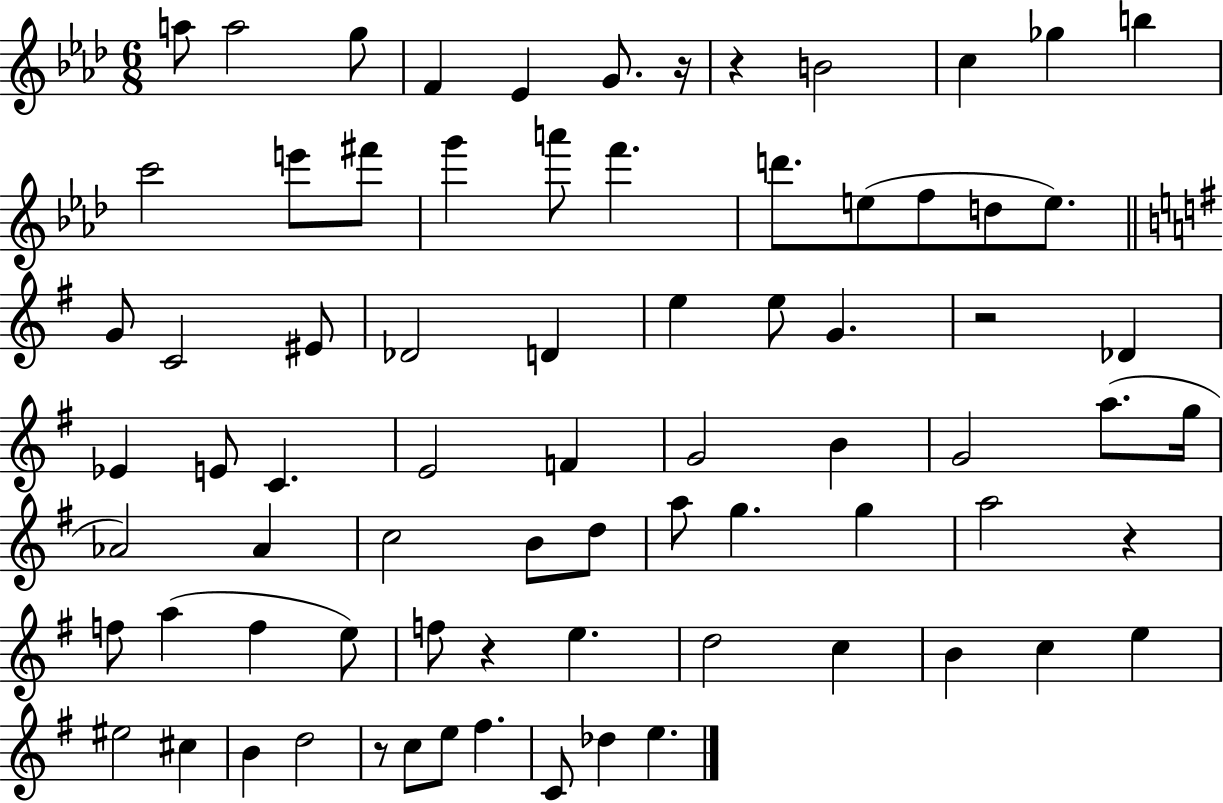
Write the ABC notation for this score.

X:1
T:
M:6/8
L:1/8
K:Ab
=a =a4 g | F2 E2 G3/2 z/2 | z2 =B4 | c2 _g2 =b2 |
c'4 =e' ^f' | g'2 =a' f'3 | =d'3/2 (=e f =d =e3/2) ||
K:G
G C4 ^E | _D4 =D2 | e2 e G3 | z4 _D2 |
_E2 =E C3 | E4 =F2 | G4 B2 | G4 (a3/2 g/2 |
_A4) _A2 | c4 B d | a g3 g2 | a4 z2 |
=f (a2 =f2 e) | =f z2 e3 | d4 c2 | B2 c2 e2 |
^e4 ^c2 | B2 d4 | z c e f3 | C _d2 e3 |]